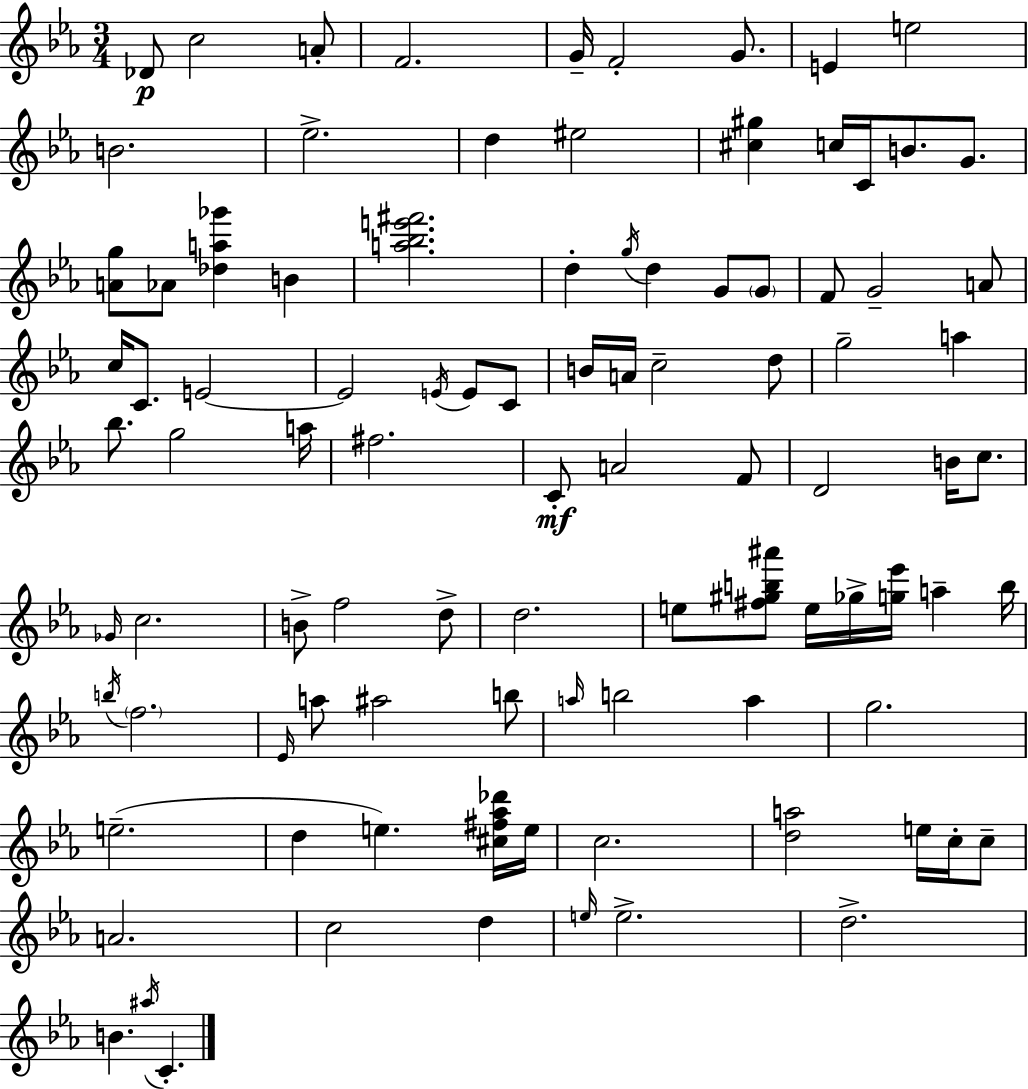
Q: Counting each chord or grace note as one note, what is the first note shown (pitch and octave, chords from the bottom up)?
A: Db4